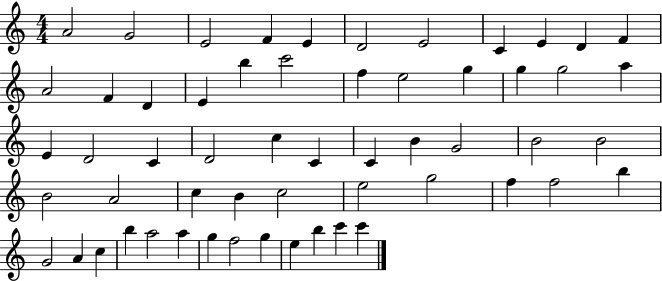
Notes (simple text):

A4/h G4/h E4/h F4/q E4/q D4/h E4/h C4/q E4/q D4/q F4/q A4/h F4/q D4/q E4/q B5/q C6/h F5/q E5/h G5/q G5/q G5/h A5/q E4/q D4/h C4/q D4/h C5/q C4/q C4/q B4/q G4/h B4/h B4/h B4/h A4/h C5/q B4/q C5/h E5/h G5/h F5/q F5/h B5/q G4/h A4/q C5/q B5/q A5/h A5/q G5/q F5/h G5/q E5/q B5/q C6/q C6/q